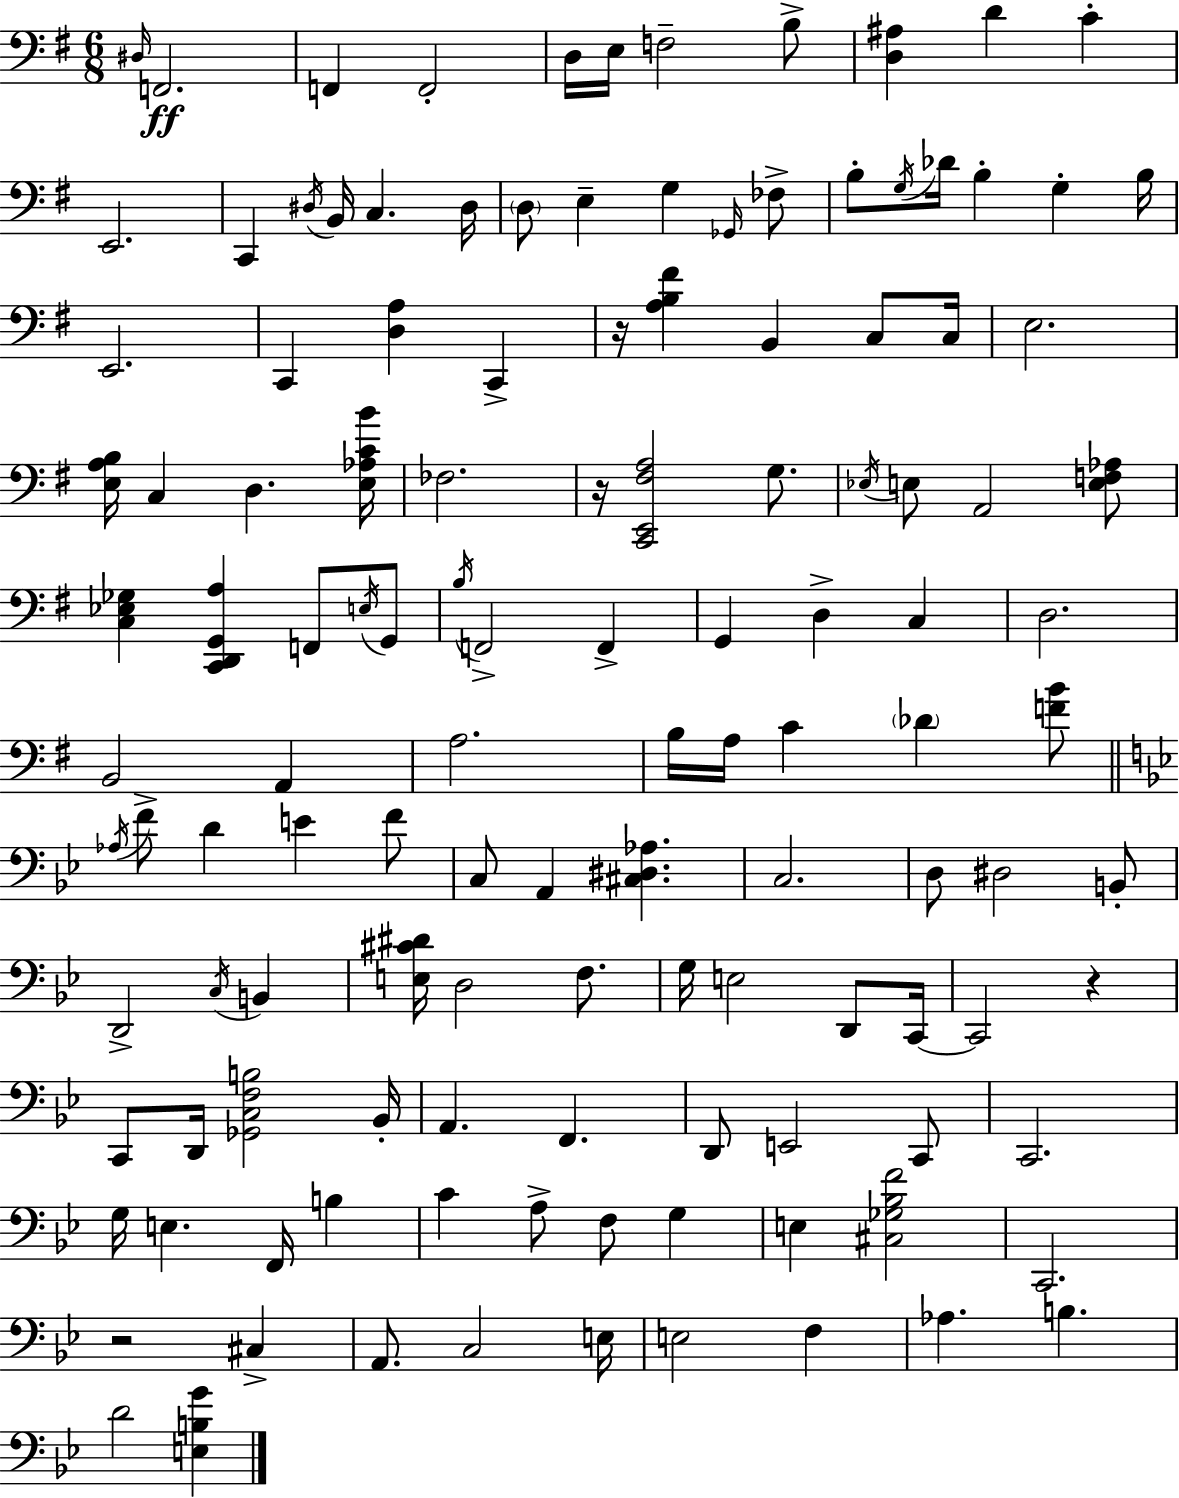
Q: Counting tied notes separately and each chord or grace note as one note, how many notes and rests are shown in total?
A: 126